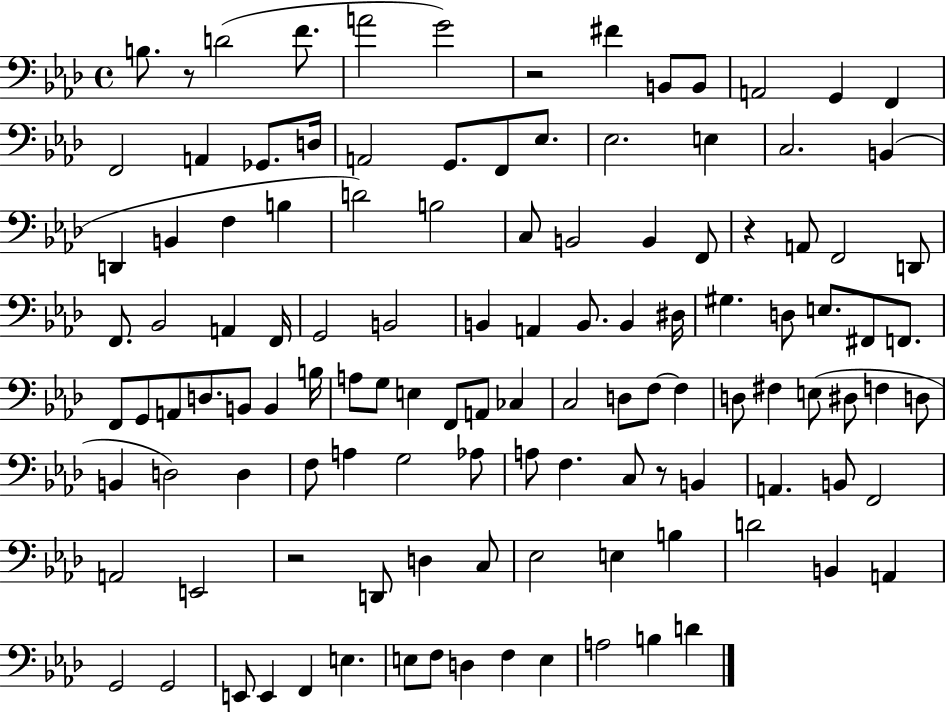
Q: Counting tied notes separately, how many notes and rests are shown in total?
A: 119